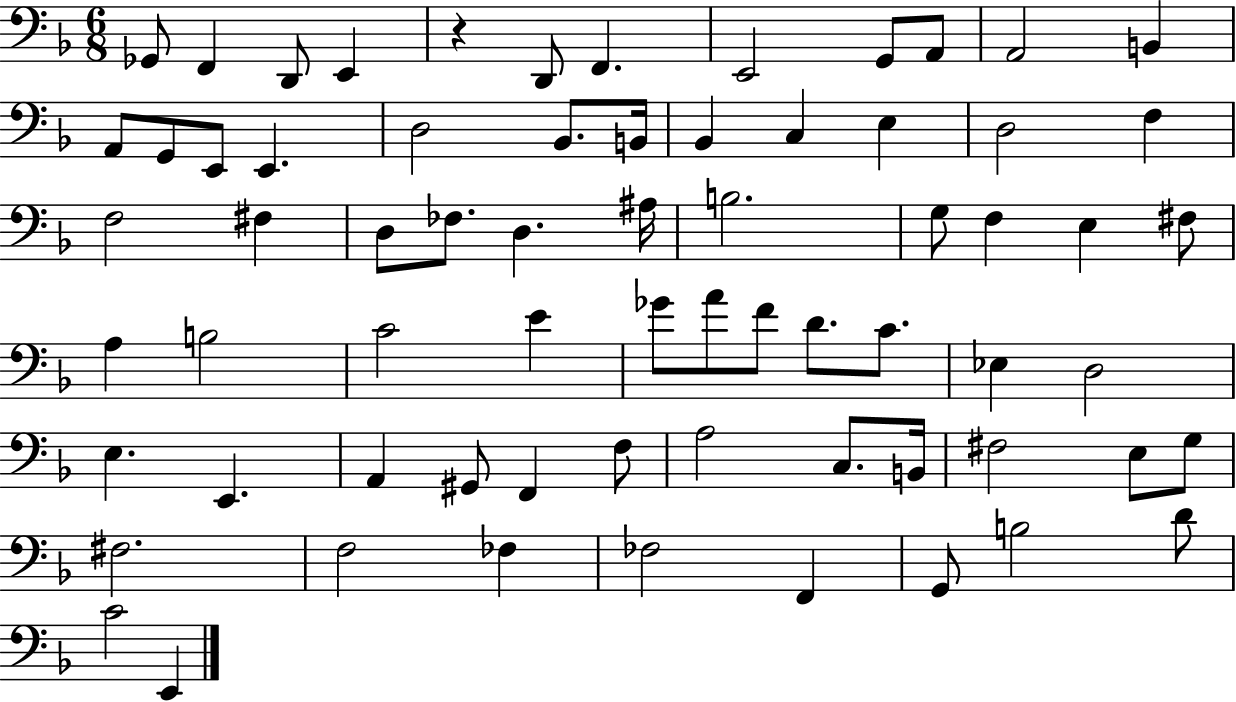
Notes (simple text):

Gb2/e F2/q D2/e E2/q R/q D2/e F2/q. E2/h G2/e A2/e A2/h B2/q A2/e G2/e E2/e E2/q. D3/h Bb2/e. B2/s Bb2/q C3/q E3/q D3/h F3/q F3/h F#3/q D3/e Fb3/e. D3/q. A#3/s B3/h. G3/e F3/q E3/q F#3/e A3/q B3/h C4/h E4/q Gb4/e A4/e F4/e D4/e. C4/e. Eb3/q D3/h E3/q. E2/q. A2/q G#2/e F2/q F3/e A3/h C3/e. B2/s F#3/h E3/e G3/e F#3/h. F3/h Fb3/q Fb3/h F2/q G2/e B3/h D4/e C4/h E2/q